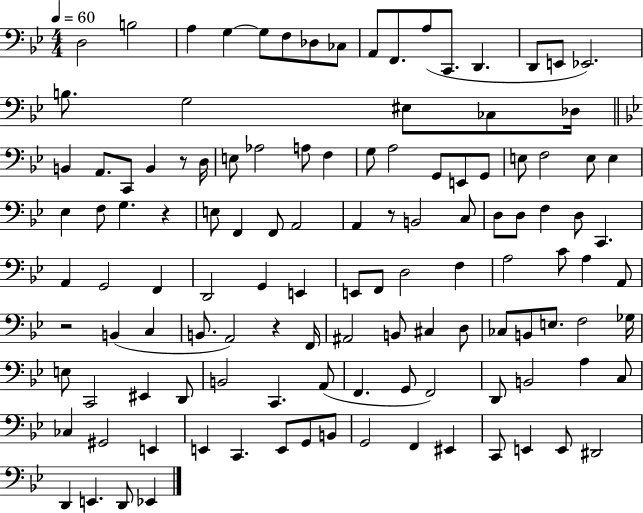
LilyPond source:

{
  \clef bass
  \numericTimeSignature
  \time 4/4
  \key bes \major
  \tempo 4 = 60
  d2 b2 | a4 g4~ g8 f8 des8 ces8 | a,8 f,8. a8( c,8. d,4. | d,8 e,8 ees,2.) | \break b8. g2 eis8 ces8 des16 | \bar "||" \break \key g \minor b,4 a,8. c,8 b,4 r8 d16 | e8 aes2 a8 f4 | g8 a2 g,8 e,8 g,8 | e8 f2 e8 e4 | \break ees4 f8 g4. r4 | e8 f,4 f,8 a,2 | a,4 r8 b,2 c8 | d8 d8 f4 d8 c,4. | \break a,4 g,2 f,4 | d,2 g,4 e,4 | e,8 f,8 d2 f4 | a2 c'8 a4 a,8 | \break r2 b,4( c4 | b,8. a,2) r4 f,16 | ais,2 b,8 cis4 d8 | ces8 b,8 e8. f2 ges16 | \break e8 c,2 eis,4 d,8 | b,2 c,4. a,8( | f,4. g,8 f,2) | d,8 b,2 a4 c8 | \break ces4 gis,2 e,4 | e,4 c,4. e,8 g,8 b,8 | g,2 f,4 eis,4 | c,8 e,4 e,8 dis,2 | \break d,4 e,4. d,8 ees,4 | \bar "|."
}